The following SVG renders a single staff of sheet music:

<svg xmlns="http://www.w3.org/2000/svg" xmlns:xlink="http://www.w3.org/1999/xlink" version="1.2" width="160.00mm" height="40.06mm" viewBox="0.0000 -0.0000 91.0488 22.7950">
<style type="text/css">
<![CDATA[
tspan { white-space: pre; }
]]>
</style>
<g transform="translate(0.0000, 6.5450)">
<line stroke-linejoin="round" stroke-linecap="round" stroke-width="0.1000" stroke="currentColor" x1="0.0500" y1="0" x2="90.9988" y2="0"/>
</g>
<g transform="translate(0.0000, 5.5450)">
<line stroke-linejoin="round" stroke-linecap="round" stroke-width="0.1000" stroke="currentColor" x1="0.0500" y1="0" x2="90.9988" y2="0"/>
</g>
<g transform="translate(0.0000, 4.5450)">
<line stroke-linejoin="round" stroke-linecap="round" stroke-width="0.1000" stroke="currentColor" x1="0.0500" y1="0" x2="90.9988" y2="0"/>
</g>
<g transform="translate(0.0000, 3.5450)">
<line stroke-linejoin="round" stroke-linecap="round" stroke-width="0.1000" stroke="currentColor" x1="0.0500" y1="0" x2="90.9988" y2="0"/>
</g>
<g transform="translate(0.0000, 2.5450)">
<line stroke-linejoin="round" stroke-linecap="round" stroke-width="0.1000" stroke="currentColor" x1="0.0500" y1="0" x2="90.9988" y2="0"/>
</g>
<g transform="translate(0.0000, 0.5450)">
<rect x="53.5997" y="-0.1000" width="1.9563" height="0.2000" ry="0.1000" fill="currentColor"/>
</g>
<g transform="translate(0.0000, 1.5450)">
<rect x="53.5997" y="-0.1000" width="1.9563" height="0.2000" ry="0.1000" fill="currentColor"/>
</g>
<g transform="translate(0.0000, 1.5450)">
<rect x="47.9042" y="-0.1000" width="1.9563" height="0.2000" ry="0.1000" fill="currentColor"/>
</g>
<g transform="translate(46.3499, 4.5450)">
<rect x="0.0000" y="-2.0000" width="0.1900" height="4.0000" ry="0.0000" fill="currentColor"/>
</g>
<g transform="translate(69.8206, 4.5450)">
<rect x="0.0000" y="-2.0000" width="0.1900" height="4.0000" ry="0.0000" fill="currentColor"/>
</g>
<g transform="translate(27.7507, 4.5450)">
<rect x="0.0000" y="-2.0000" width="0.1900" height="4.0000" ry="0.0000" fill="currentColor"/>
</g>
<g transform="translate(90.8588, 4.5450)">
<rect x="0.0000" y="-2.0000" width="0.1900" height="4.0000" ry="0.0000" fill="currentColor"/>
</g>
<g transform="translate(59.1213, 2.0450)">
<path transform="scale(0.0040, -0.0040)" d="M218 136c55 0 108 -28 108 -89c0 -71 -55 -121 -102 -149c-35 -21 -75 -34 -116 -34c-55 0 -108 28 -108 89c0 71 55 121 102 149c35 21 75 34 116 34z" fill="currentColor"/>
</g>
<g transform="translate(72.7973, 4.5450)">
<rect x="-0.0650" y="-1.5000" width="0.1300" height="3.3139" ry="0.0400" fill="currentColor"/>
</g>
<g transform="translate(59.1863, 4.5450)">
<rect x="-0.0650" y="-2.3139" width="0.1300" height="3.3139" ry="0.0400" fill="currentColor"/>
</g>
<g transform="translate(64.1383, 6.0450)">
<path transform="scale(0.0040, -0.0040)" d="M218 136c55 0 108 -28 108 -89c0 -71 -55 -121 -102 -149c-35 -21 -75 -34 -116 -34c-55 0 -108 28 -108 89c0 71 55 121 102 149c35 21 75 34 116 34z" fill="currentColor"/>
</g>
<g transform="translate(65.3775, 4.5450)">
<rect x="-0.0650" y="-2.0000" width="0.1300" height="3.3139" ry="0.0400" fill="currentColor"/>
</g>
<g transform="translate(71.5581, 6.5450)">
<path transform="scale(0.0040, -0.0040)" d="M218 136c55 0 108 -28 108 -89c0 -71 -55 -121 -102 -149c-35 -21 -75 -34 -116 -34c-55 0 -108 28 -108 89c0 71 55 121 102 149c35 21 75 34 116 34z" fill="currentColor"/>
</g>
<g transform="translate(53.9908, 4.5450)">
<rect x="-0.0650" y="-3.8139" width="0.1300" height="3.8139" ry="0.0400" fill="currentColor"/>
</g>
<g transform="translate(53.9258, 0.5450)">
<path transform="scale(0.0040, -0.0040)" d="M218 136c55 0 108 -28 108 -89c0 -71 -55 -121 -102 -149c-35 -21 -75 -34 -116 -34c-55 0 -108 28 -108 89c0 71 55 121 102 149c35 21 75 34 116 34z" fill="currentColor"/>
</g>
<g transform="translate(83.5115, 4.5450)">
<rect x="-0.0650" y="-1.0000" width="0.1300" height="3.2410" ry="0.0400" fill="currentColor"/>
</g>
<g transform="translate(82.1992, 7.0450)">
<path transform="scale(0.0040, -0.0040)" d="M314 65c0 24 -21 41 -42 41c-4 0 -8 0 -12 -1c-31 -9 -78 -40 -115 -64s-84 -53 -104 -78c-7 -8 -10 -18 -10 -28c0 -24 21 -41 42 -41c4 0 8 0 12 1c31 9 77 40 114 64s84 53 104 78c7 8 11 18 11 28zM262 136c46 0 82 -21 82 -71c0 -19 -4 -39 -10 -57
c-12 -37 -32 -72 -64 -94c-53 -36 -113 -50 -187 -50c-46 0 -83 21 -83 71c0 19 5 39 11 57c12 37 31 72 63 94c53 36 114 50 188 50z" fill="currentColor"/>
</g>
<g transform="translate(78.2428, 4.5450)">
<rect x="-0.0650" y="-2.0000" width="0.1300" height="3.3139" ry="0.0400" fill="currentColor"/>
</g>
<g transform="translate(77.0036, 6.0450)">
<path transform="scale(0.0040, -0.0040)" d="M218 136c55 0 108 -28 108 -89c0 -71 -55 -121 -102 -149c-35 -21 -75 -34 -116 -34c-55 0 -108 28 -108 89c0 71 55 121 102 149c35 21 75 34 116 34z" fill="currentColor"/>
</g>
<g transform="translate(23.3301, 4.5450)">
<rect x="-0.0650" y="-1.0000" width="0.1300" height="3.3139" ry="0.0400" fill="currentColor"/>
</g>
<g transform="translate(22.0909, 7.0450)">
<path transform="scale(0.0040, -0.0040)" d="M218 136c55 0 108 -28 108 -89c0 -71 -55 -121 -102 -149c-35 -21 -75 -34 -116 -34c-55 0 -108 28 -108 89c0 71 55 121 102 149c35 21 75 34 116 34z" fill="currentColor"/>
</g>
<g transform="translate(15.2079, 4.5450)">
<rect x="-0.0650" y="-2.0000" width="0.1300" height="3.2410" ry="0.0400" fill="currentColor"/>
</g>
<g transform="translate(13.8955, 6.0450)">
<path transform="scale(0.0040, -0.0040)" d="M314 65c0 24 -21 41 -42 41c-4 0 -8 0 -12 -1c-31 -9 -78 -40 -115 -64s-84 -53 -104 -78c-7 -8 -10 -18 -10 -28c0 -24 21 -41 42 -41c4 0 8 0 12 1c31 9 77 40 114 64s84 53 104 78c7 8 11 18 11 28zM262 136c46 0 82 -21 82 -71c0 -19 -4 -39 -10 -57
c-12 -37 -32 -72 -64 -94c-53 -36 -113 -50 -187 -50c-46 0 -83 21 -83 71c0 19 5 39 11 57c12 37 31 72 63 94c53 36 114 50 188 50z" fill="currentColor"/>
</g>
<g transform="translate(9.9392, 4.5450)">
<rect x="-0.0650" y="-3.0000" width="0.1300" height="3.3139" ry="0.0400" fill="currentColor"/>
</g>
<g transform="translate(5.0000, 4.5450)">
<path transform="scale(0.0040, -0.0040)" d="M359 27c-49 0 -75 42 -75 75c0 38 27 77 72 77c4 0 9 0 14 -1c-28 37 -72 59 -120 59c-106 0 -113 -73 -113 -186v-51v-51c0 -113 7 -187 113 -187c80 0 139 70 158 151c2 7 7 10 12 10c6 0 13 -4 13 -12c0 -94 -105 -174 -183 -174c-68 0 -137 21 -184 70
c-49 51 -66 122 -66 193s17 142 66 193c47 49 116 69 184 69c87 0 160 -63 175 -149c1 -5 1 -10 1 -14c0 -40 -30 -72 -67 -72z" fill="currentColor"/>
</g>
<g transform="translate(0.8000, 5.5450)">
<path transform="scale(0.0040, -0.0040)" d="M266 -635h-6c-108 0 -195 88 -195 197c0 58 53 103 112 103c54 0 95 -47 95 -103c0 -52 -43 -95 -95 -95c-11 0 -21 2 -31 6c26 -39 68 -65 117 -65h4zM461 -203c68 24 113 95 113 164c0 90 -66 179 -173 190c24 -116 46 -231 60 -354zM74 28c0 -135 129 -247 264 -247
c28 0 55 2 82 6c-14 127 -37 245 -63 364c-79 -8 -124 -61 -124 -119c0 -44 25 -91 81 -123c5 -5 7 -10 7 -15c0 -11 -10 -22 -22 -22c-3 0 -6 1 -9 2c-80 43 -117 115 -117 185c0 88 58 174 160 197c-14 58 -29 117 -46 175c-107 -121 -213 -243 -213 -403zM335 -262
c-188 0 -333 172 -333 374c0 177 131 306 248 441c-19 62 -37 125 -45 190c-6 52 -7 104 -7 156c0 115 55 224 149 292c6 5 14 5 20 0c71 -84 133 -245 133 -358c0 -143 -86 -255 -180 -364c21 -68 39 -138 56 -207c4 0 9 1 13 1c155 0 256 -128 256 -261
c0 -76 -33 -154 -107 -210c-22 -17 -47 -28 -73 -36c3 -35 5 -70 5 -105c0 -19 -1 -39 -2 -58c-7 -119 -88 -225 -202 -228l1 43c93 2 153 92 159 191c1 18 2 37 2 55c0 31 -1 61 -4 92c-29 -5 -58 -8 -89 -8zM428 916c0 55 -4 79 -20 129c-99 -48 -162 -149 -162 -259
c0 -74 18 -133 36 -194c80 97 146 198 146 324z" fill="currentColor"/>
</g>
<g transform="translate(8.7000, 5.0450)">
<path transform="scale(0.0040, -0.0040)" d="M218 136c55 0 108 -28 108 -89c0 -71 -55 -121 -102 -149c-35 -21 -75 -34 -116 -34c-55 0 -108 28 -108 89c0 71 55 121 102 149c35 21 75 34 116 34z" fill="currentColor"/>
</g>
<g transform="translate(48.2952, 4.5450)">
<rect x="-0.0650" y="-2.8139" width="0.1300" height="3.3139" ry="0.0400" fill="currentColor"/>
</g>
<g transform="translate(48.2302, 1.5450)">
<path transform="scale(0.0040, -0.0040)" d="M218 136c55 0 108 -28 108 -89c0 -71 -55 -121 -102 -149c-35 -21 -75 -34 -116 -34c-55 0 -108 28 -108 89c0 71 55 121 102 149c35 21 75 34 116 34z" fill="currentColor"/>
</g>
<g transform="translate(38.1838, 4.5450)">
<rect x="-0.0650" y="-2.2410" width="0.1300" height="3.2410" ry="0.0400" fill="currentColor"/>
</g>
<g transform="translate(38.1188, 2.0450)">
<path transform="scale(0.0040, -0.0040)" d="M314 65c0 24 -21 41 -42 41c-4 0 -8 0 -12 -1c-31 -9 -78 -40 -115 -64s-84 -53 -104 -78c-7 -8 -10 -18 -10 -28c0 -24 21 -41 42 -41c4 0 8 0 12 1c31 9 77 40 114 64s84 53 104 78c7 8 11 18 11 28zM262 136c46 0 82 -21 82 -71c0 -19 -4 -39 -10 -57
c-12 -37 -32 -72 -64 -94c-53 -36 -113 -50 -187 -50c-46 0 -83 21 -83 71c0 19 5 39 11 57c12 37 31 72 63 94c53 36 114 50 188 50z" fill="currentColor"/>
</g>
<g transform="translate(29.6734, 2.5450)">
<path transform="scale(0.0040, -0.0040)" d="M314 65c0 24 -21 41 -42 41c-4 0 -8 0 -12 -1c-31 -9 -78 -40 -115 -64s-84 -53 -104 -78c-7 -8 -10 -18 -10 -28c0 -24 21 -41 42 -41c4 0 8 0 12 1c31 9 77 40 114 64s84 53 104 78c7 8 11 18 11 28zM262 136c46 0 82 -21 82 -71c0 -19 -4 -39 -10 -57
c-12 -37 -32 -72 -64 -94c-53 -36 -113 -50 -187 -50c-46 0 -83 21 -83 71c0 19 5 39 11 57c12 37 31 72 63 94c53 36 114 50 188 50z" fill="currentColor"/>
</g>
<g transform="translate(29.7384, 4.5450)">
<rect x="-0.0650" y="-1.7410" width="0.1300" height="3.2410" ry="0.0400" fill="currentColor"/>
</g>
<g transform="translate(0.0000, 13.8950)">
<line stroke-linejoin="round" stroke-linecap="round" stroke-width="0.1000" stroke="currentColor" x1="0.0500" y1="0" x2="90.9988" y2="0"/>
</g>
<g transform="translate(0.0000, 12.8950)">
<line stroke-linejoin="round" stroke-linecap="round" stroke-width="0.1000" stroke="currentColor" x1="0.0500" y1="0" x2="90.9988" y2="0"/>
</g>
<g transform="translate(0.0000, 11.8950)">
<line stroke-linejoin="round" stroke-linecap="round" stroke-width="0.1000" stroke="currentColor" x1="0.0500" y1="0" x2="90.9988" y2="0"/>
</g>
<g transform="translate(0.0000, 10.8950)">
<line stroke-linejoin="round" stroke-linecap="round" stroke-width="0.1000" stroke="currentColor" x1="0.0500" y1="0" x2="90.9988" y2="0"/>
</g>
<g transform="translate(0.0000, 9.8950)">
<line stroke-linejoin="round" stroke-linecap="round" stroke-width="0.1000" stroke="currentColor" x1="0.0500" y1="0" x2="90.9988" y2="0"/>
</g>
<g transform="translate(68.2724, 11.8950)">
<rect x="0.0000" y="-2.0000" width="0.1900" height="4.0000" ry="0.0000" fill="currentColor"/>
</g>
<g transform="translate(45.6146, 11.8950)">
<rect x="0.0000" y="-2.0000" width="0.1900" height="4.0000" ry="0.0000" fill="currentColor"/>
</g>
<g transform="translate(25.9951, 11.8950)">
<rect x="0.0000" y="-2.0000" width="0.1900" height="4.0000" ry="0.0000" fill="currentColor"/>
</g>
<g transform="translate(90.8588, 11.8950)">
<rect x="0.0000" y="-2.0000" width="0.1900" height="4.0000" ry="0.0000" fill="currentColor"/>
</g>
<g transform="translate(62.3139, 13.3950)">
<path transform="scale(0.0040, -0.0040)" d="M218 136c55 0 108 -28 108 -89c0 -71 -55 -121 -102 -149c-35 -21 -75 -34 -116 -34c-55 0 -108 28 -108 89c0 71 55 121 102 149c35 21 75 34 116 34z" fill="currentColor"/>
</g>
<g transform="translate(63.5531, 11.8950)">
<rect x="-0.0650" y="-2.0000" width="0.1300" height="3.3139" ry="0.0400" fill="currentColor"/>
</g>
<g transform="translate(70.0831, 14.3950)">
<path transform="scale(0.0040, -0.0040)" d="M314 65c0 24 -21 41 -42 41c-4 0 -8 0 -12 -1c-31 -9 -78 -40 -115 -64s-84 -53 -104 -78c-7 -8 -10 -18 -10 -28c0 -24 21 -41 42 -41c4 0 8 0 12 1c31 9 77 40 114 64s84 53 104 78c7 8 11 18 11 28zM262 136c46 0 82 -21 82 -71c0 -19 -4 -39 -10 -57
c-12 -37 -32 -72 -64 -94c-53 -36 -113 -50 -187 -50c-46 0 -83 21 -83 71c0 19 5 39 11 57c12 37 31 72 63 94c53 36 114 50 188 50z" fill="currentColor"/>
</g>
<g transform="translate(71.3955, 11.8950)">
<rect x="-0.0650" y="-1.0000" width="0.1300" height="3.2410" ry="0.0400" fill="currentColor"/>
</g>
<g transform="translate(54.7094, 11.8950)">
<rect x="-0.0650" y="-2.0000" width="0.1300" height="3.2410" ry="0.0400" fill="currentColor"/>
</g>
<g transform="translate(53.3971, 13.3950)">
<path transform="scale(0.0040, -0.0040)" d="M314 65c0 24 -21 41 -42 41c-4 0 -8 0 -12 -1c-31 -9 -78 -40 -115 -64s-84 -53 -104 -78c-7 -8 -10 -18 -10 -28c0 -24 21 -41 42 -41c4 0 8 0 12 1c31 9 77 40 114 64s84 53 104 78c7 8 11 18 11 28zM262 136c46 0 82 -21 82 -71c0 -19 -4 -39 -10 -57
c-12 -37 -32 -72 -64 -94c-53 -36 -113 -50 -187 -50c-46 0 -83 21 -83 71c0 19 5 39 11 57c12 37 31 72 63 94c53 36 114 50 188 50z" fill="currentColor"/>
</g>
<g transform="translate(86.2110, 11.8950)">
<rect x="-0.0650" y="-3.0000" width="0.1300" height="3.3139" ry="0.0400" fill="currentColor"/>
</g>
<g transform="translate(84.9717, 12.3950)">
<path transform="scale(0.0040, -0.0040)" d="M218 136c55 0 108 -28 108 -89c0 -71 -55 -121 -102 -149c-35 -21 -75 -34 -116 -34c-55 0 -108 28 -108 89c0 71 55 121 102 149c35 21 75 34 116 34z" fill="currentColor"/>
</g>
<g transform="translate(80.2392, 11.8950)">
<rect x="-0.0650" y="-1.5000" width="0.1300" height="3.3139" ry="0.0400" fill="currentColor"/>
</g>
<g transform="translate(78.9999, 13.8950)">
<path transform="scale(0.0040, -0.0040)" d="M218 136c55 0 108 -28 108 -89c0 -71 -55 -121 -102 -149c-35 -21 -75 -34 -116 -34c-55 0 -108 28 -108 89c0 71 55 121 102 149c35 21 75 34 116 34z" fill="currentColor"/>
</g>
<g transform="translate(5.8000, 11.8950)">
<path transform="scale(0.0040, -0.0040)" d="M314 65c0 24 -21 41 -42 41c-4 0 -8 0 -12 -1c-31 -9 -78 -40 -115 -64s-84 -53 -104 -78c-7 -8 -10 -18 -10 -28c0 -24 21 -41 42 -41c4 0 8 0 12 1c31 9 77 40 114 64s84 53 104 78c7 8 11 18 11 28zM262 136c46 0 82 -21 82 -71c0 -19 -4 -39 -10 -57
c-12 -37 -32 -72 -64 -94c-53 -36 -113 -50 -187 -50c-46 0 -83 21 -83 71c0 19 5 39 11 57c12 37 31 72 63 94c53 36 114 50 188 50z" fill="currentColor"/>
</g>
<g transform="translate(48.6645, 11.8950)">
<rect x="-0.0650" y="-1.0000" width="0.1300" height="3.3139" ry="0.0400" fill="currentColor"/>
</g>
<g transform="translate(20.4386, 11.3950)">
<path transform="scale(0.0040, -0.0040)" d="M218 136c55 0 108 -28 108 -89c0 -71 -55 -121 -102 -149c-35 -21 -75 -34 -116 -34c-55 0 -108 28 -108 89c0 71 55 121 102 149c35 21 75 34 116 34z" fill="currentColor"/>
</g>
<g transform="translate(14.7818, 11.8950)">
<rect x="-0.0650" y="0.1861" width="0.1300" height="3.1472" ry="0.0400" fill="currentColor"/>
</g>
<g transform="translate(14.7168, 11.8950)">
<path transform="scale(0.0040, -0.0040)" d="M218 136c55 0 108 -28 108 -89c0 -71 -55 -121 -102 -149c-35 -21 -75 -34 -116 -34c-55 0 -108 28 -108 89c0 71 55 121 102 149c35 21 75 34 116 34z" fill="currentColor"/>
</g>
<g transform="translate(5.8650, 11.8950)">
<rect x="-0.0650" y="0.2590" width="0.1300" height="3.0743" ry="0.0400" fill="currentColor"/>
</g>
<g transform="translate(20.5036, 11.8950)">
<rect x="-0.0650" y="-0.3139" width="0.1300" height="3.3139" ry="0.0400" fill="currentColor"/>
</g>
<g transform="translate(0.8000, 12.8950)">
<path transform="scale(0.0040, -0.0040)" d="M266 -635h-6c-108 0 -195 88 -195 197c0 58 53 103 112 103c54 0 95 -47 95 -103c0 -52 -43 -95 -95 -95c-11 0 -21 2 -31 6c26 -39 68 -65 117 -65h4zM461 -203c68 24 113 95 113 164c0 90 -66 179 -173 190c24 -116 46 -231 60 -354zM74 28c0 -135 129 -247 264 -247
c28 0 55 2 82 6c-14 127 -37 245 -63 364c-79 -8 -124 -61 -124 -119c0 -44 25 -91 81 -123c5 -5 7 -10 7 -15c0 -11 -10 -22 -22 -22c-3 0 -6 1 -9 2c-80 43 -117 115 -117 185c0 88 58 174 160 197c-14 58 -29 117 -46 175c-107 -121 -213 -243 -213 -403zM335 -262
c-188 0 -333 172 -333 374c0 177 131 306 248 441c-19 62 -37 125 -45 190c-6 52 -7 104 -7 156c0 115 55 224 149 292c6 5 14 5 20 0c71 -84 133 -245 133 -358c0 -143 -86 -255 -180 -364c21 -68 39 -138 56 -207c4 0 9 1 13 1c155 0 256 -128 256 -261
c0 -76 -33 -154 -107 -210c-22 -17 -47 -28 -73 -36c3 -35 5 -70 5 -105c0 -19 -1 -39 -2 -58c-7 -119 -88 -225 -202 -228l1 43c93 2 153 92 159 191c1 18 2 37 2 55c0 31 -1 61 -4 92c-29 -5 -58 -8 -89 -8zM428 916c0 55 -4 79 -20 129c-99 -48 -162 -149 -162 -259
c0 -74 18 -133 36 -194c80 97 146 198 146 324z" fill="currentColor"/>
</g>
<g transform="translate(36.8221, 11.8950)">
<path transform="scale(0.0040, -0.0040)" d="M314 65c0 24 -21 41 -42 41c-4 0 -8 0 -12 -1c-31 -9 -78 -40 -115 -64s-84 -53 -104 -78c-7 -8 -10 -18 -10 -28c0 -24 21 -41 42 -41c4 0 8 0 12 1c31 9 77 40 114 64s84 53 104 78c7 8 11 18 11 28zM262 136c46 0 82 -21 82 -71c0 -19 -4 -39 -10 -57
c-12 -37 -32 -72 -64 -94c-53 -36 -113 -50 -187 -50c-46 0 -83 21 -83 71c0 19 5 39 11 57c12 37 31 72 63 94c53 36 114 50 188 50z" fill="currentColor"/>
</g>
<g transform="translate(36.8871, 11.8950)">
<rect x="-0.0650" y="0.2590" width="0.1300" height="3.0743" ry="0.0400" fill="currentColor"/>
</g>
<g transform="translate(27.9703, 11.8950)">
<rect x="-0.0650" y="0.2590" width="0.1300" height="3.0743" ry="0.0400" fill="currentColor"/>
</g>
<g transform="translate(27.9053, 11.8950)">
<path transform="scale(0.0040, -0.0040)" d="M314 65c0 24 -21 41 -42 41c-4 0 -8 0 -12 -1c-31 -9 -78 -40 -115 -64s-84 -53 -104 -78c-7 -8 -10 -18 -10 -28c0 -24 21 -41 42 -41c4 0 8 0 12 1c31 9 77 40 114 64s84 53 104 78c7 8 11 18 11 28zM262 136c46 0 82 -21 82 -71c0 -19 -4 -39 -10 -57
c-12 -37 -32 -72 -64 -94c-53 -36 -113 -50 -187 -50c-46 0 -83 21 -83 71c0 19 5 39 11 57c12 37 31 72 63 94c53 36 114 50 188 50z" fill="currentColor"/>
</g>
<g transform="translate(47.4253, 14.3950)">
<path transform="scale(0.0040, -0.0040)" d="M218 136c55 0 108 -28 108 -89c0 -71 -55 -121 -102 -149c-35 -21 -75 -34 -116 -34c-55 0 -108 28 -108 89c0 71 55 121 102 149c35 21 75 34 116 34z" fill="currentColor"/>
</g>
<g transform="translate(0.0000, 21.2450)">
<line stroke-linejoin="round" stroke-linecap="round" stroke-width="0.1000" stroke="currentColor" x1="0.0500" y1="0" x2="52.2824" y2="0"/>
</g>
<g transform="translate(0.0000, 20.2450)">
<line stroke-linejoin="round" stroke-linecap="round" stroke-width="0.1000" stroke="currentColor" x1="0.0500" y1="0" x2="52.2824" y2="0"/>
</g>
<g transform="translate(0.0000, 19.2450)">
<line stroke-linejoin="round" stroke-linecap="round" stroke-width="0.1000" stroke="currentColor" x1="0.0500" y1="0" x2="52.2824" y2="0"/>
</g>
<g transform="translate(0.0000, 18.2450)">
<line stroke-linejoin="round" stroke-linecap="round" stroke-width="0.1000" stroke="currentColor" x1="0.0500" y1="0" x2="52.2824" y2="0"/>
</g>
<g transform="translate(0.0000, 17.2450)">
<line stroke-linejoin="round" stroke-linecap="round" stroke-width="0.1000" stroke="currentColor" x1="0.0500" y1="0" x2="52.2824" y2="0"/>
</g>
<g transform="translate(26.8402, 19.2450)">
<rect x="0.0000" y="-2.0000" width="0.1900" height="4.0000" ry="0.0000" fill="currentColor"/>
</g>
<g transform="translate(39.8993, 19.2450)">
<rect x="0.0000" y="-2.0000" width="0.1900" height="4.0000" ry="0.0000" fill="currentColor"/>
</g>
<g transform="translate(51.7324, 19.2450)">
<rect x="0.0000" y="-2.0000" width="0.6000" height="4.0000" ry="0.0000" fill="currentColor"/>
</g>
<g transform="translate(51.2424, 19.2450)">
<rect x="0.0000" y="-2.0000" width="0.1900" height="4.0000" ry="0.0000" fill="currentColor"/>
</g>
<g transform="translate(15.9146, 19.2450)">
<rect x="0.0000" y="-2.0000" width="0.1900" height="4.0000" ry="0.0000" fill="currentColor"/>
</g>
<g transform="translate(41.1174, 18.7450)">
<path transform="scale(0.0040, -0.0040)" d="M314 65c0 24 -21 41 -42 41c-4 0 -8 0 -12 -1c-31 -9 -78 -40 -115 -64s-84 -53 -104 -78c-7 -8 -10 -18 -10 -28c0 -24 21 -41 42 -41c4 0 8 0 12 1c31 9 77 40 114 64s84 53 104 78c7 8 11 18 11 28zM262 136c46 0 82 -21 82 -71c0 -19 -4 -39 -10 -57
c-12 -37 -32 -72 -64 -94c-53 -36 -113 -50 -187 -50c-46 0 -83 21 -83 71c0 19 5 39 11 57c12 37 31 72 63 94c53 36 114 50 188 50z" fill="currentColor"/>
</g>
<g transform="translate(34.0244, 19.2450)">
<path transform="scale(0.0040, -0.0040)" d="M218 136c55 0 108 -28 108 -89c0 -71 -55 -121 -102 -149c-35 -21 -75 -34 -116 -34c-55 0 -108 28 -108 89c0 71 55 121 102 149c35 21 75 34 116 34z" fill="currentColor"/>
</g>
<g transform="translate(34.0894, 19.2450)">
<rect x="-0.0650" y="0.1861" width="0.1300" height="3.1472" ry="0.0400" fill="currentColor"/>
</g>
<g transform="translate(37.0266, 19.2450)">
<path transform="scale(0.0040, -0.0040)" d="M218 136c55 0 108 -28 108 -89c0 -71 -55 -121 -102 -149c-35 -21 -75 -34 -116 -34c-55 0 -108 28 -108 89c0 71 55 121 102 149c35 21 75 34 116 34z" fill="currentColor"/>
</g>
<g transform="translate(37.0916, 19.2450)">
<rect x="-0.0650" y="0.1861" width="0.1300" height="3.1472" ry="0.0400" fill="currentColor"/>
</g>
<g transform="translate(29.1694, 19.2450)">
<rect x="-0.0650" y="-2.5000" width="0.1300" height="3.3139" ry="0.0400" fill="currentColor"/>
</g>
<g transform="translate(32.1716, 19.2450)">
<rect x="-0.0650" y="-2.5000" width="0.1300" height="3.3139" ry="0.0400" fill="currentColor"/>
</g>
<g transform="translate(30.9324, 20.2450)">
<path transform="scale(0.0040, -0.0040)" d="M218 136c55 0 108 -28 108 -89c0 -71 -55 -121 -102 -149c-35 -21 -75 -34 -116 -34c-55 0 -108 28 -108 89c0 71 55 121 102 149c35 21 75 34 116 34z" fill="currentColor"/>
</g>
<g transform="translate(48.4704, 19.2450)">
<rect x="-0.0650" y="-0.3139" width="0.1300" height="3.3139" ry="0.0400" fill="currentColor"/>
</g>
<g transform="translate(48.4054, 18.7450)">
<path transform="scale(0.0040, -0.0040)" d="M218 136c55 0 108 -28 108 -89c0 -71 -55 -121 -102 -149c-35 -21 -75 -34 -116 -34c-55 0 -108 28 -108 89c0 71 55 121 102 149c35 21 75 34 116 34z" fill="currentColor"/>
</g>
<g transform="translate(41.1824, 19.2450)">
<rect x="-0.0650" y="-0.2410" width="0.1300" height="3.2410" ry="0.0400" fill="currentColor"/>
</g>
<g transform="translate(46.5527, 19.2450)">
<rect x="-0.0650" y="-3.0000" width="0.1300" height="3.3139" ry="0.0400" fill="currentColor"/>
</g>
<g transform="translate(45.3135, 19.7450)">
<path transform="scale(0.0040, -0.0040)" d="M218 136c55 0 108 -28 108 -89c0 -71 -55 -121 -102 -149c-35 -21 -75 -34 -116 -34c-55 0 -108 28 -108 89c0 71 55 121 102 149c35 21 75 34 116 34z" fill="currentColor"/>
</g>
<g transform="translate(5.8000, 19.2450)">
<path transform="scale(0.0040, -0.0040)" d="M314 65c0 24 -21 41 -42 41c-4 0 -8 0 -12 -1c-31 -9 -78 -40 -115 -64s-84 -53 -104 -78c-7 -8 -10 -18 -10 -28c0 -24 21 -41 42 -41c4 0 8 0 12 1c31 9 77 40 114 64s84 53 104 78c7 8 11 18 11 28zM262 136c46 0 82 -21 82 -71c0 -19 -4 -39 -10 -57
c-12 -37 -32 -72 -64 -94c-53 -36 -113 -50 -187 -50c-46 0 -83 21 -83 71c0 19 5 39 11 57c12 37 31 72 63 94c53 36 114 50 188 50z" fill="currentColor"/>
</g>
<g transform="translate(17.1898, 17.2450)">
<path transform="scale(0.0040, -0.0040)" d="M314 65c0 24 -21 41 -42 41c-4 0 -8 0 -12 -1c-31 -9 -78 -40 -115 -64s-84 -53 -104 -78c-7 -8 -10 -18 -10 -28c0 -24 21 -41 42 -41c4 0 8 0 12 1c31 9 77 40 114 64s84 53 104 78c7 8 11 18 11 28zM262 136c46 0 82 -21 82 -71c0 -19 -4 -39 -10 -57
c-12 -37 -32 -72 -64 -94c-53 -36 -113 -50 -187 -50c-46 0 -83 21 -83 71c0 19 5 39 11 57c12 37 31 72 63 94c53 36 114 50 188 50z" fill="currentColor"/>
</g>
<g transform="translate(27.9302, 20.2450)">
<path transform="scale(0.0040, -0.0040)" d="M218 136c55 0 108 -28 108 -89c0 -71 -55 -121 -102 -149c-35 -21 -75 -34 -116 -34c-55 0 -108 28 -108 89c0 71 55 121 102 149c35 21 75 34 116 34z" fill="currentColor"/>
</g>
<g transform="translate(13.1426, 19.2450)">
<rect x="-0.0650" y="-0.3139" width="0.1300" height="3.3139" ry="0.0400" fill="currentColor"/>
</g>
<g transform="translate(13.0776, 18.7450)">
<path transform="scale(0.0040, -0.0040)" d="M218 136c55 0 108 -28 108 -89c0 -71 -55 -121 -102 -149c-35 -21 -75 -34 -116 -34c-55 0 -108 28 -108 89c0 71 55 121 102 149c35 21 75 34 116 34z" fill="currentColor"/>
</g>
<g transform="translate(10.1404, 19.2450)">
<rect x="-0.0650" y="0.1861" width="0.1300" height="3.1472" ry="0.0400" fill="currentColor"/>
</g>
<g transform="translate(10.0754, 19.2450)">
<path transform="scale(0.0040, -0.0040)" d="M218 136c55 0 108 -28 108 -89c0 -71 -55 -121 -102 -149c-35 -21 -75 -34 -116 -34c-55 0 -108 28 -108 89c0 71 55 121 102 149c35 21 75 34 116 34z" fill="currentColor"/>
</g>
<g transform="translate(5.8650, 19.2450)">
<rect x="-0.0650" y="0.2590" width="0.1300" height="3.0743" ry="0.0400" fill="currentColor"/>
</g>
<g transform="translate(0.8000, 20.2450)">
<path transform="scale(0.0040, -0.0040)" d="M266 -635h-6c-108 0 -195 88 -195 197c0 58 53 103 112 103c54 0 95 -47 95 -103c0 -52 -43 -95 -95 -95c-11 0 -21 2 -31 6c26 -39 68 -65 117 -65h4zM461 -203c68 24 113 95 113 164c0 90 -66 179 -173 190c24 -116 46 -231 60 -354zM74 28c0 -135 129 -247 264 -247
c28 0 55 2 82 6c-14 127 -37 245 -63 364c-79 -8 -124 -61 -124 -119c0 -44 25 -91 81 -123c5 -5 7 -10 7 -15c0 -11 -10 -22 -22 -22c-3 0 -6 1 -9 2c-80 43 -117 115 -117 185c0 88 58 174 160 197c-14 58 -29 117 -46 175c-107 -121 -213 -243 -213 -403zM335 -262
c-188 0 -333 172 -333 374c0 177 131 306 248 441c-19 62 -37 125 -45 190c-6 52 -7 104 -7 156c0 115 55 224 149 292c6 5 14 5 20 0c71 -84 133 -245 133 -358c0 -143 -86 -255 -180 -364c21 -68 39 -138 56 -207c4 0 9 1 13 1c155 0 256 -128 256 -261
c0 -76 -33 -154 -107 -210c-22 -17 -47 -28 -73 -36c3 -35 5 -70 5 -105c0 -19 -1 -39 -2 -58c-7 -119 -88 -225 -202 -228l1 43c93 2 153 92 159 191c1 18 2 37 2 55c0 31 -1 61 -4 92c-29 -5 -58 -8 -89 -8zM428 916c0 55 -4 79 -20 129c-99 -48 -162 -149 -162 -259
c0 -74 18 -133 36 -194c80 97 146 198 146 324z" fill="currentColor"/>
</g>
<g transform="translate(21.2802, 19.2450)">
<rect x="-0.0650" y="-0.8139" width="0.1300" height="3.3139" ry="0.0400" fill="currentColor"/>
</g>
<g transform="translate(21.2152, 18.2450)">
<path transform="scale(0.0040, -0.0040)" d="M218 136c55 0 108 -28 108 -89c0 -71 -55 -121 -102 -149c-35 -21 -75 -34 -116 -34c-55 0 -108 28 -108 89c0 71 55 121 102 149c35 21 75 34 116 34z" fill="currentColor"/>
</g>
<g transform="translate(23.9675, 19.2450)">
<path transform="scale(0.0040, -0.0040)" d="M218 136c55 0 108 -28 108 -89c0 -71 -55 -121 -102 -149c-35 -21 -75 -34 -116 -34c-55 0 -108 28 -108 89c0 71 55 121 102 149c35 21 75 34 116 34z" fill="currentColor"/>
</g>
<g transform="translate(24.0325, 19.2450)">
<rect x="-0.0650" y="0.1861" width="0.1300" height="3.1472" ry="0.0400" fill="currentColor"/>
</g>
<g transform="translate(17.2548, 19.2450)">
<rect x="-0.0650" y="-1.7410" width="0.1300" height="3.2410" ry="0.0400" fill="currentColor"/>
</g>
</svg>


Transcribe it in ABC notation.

X:1
T:
M:C
L:1/8
K:C
A2 F4 D2 | f4 g4 | a2 c'2 g2 F2 | E2 F2 D4 |
B4 B2 c2 | B4 B4 | D2 F4 F2 | D4 E2 A2 |
B4 B2 c2 | f4 d2 B2 | G2 G2 B2 B2 | c4 A2 c2 |]